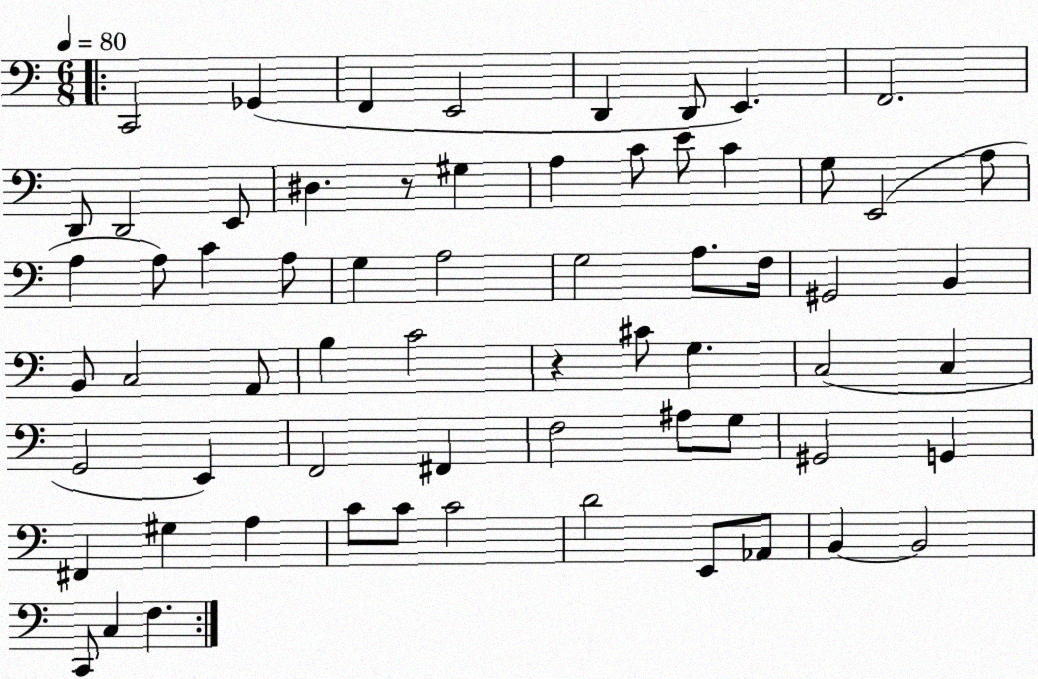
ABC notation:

X:1
T:
M:6/8
L:1/8
Q:1/4=80
K:C clef=bass
|: C,,4 (_G,,2 | F,,2 E,,4 | D,,2 D,, E,,3) | F,,6 |
D,, D,,4 E,, | ^D,3 z ^G,2 | A,2 C E C2 | G, (E,,4 A, |
A,2 A,) C2 A, | G,2 A,4 | G,4 A,3/2 F,/2 | ^G,,4 B,,2 |
B,, C,4 A,, | B,2 C4 | z2 ^C G,3 | (C,4 C,2 |
G,,4 E,,2) | F,,4 ^F,,2 | F,4 ^A, G, | ^G,,4 =G,,2 |
^F,,2 ^G,2 A,2 | C C C4 | D4 E,, _A,, | B,,2- B,,4 |
C,, C,2 F,3 :|